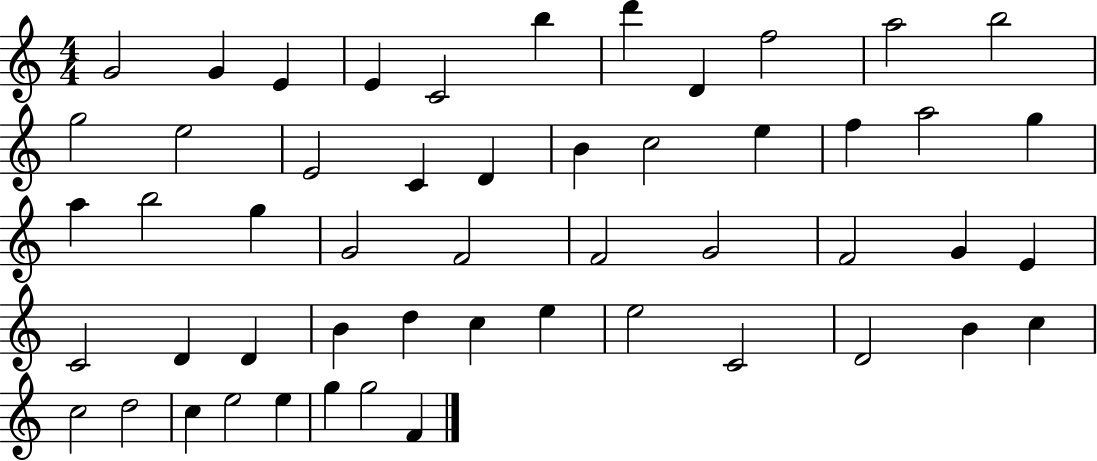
G4/h G4/q E4/q E4/q C4/h B5/q D6/q D4/q F5/h A5/h B5/h G5/h E5/h E4/h C4/q D4/q B4/q C5/h E5/q F5/q A5/h G5/q A5/q B5/h G5/q G4/h F4/h F4/h G4/h F4/h G4/q E4/q C4/h D4/q D4/q B4/q D5/q C5/q E5/q E5/h C4/h D4/h B4/q C5/q C5/h D5/h C5/q E5/h E5/q G5/q G5/h F4/q